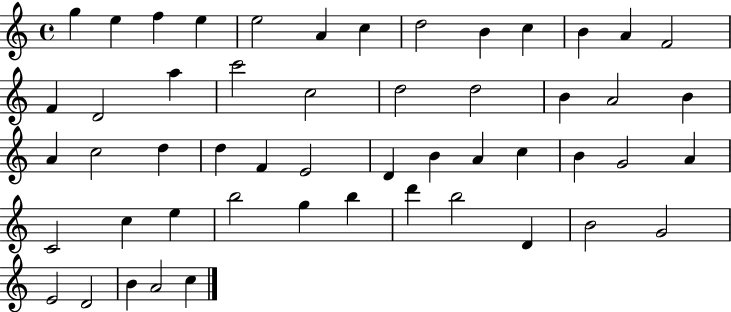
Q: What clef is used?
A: treble